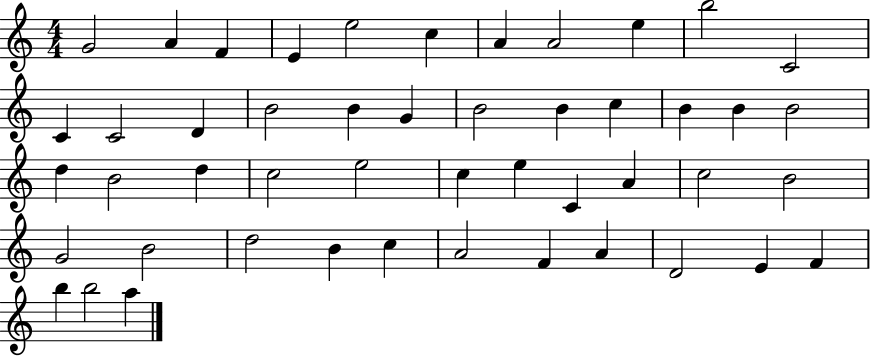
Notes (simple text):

G4/h A4/q F4/q E4/q E5/h C5/q A4/q A4/h E5/q B5/h C4/h C4/q C4/h D4/q B4/h B4/q G4/q B4/h B4/q C5/q B4/q B4/q B4/h D5/q B4/h D5/q C5/h E5/h C5/q E5/q C4/q A4/q C5/h B4/h G4/h B4/h D5/h B4/q C5/q A4/h F4/q A4/q D4/h E4/q F4/q B5/q B5/h A5/q